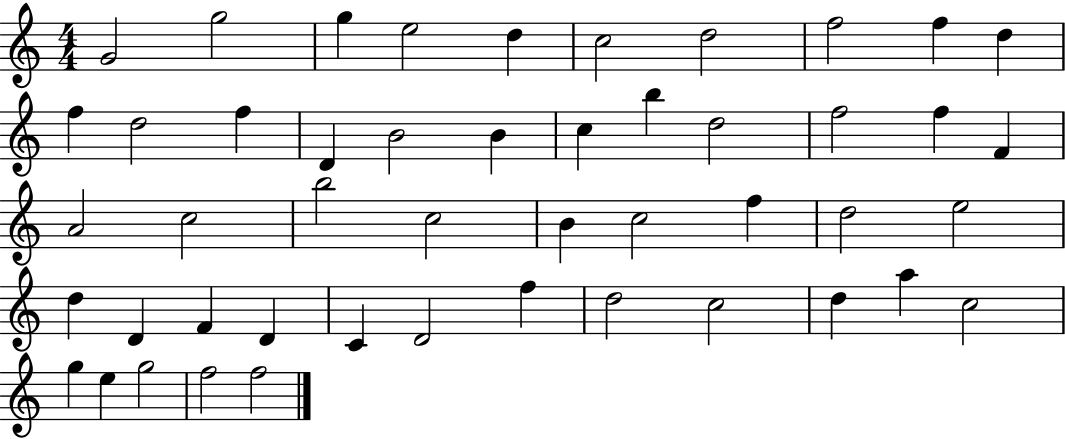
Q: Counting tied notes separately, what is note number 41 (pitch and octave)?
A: D5